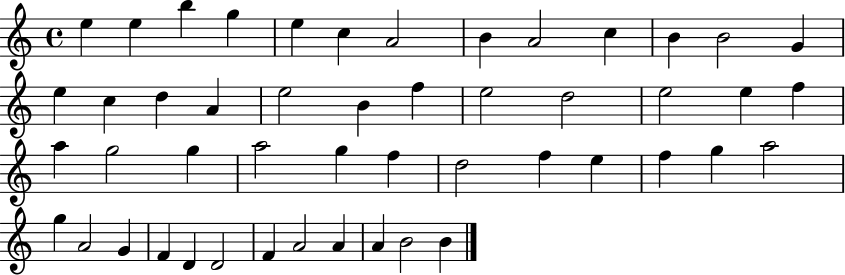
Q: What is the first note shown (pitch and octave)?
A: E5